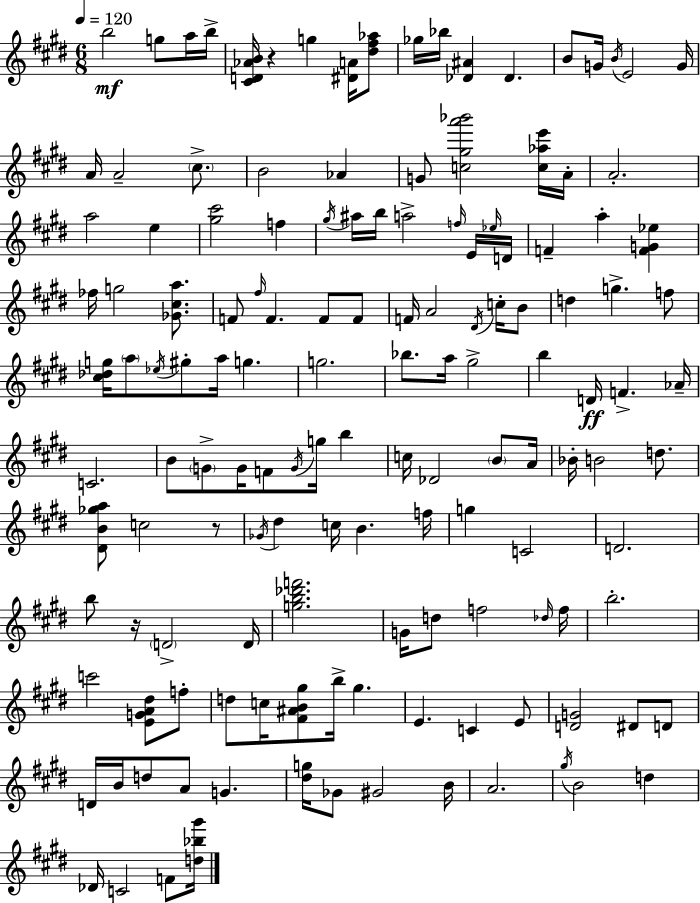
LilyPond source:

{
  \clef treble
  \numericTimeSignature
  \time 6/8
  \key e \major
  \tempo 4 = 120
  b''2\mf g''8 a''16 b''16-> | <cis' d' aes' b'>16 r4 g''4 <dis' a'>16 <dis'' fis'' aes''>8 | ges''16 bes''16 <des' ais'>4 des'4. | b'8 g'16 \acciaccatura { b'16 } e'2 g'16 | \break a'16 a'2-- \parenthesize cis''8.-> | b'2 aes'4 | g'8 <c'' gis'' a''' bes'''>2 <c'' aes'' e'''>16 a'16-. | a'2.-. | \break a''2 e''4 | <gis'' cis'''>2 f''4 | \acciaccatura { gis''16 } ais''16 b''16 a''2-> \grace { f''16 } e'16 \grace { ees''16 } d'16 | f'4-- a''4-. <f' g' ees''>4 | \break fes''16 g''2 <ges' cis'' a''>8. | f'8 \grace { fis''16 } f'4. f'8 f'8 | f'16 a'2 \acciaccatura { dis'16 } c''16-. b'8 | d''4 g''4.-> f''8 | \break <cis'' des'' g''>16 \parenthesize a''8 \acciaccatura { ees''16 } gis''8-. a''16 g''4. | g''2. | bes''8. a''16 gis''2-> | b''4 d'16\ff f'4.-> aes'16-- | \break c'2. | b'8 \parenthesize g'8-> g'16 f'8 \acciaccatura { g'16 } g''16 b''4 | c''16 des'2 \parenthesize b'8 a'16 | bes'16-. b'2 d''8. | \break <dis' b' ges'' a''>8 c''2 r8 | \acciaccatura { ges'16 } dis''4 c''16 b'4. f''16 | g''4 c'2 | d'2. | \break b''8 r16 \parenthesize d'2-> d'16 | <g'' b'' des''' f'''>2. | g'16 d''8 f''2 \grace { des''16 } f''16 | b''2.-. | \break c'''2 <e' g' a' dis''>8 f''8-. | d''8 c''16 <fis' ais' b' gis''>8 b''16-> gis''4. | e'4. c'4 e'8 | <d' g'>2 dis'8 d'8 | \break d'16 b'16 d''8 a'8 g'4. | <dis'' g''>16 ges'8 gis'2 b'16 | a'2. | \acciaccatura { gis''16 } b'2 d''4 | \break des'16 c'2 f'8 <d'' bes'' gis'''>16 | \bar "|."
}